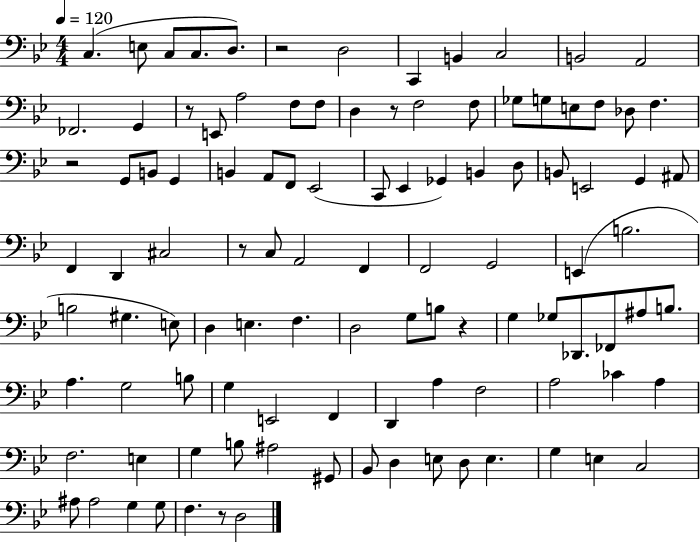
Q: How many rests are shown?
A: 7